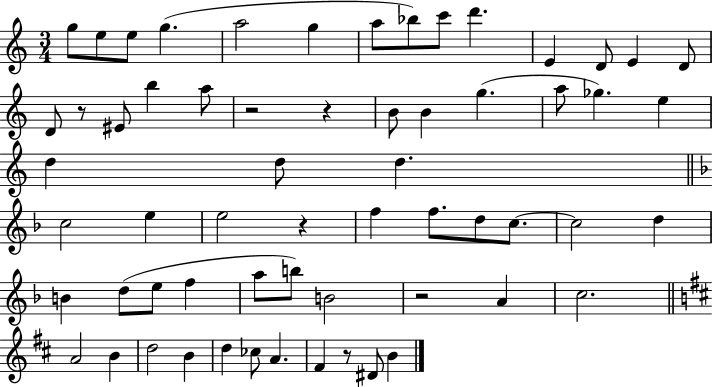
G5/e E5/e E5/e G5/q. A5/h G5/q A5/e Bb5/e C6/e D6/q. E4/q D4/e E4/q D4/e D4/e R/e E#4/e B5/q A5/e R/h R/q B4/e B4/q G5/q. A5/e Gb5/q. E5/q D5/q D5/e D5/q. C5/h E5/q E5/h R/q F5/q F5/e. D5/e C5/e. C5/h D5/q B4/q D5/e E5/e F5/q A5/e B5/e B4/h R/h A4/q C5/h. A4/h B4/q D5/h B4/q D5/q Cb5/e A4/q. F#4/q R/e D#4/e B4/q